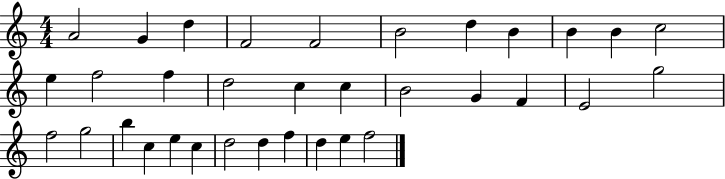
X:1
T:
M:4/4
L:1/8
K:C
A4 G2 d2 | F4 F4 | B4 d2 B2 | B2 B2 c4 |
e2 f4 f2 | d4 c2 c2 | B4 G2 F2 | E4 g4 |
f4 g4 | b2 c2 e2 c2 | d4 d2 f2 | d2 e2 f4 |]